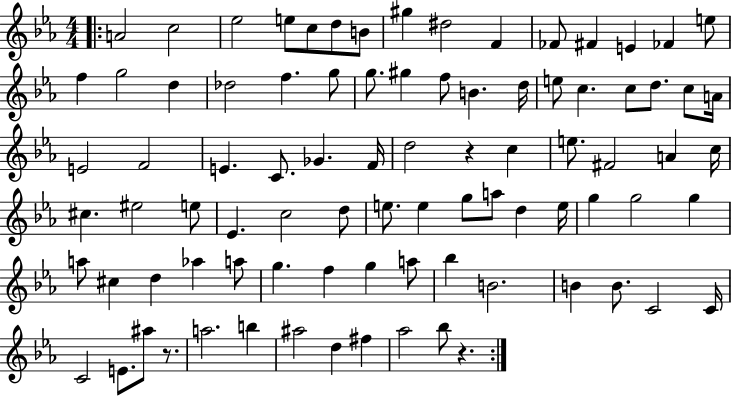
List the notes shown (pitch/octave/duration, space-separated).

A4/h C5/h Eb5/h E5/e C5/e D5/e B4/e G#5/q D#5/h F4/q Fb4/e F#4/q E4/q Fb4/q E5/e F5/q G5/h D5/q Db5/h F5/q. G5/e G5/e. G#5/q F5/e B4/q. D5/s E5/e C5/q. C5/e D5/e. C5/e A4/s E4/h F4/h E4/q. C4/e. Gb4/q. F4/s D5/h R/q C5/q E5/e. F#4/h A4/q C5/s C#5/q. E#5/h E5/e Eb4/q. C5/h D5/e E5/e. E5/q G5/e A5/e D5/q E5/s G5/q G5/h G5/q A5/e C#5/q D5/q Ab5/q A5/e G5/q. F5/q G5/q A5/e Bb5/q B4/h. B4/q B4/e. C4/h C4/s C4/h E4/e. A#5/e R/e. A5/h. B5/q A#5/h D5/q F#5/q Ab5/h Bb5/e R/q.